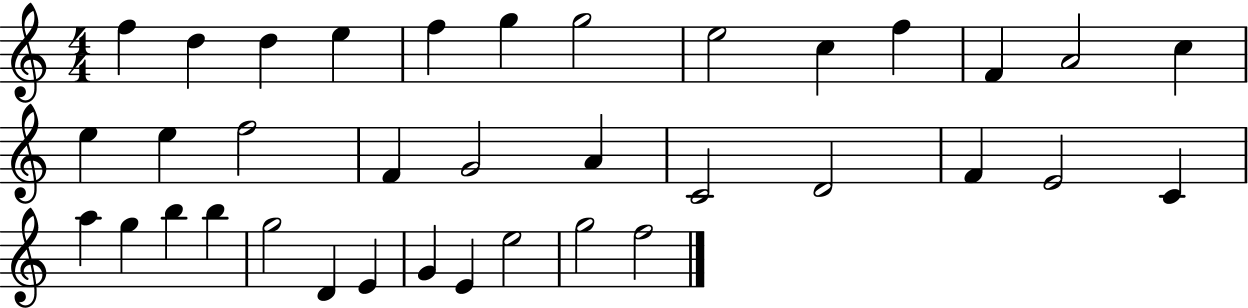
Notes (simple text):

F5/q D5/q D5/q E5/q F5/q G5/q G5/h E5/h C5/q F5/q F4/q A4/h C5/q E5/q E5/q F5/h F4/q G4/h A4/q C4/h D4/h F4/q E4/h C4/q A5/q G5/q B5/q B5/q G5/h D4/q E4/q G4/q E4/q E5/h G5/h F5/h